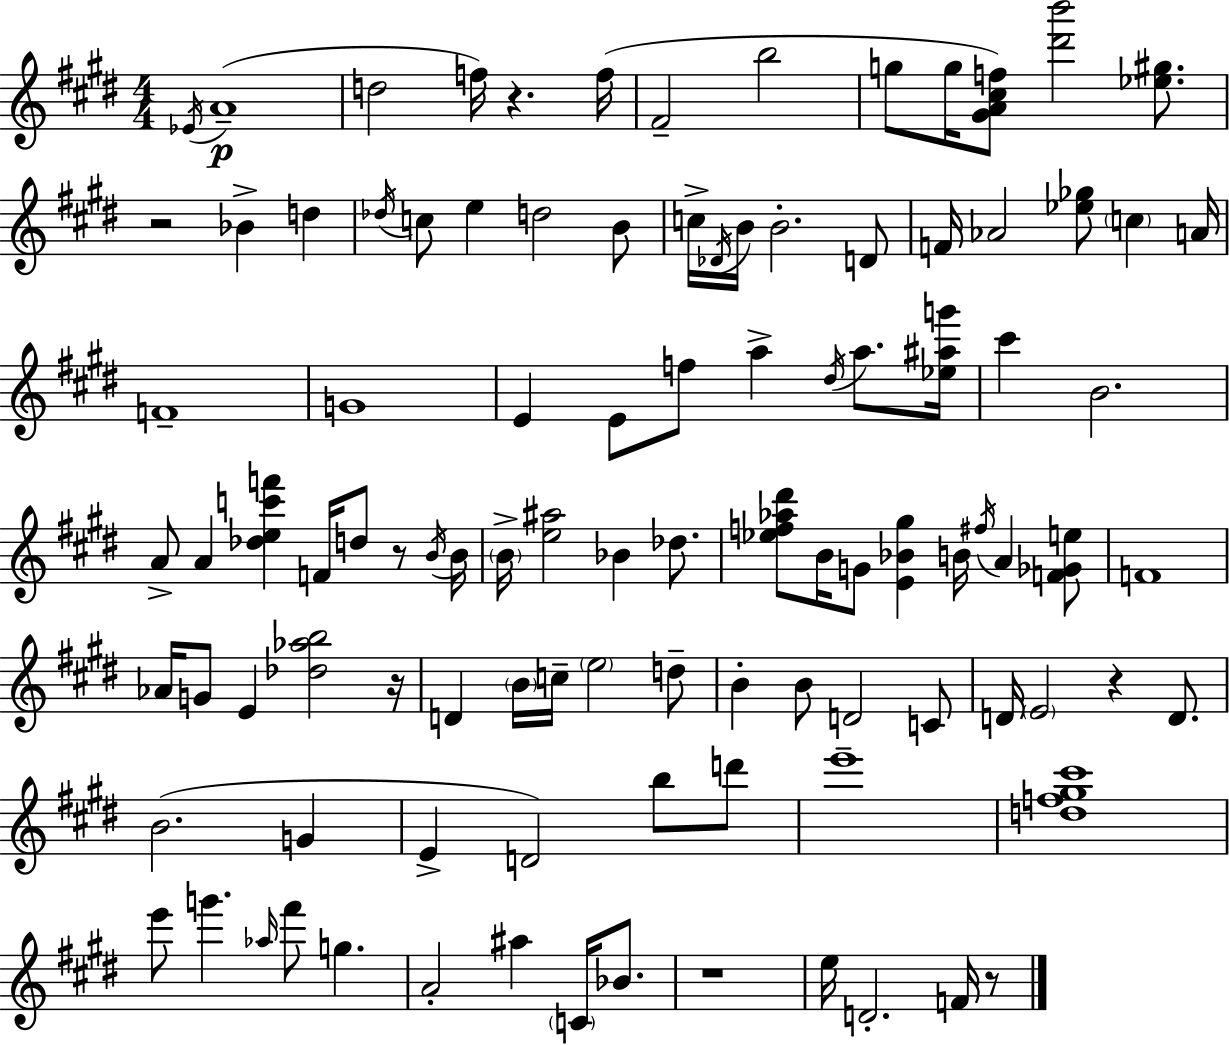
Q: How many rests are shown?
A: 7